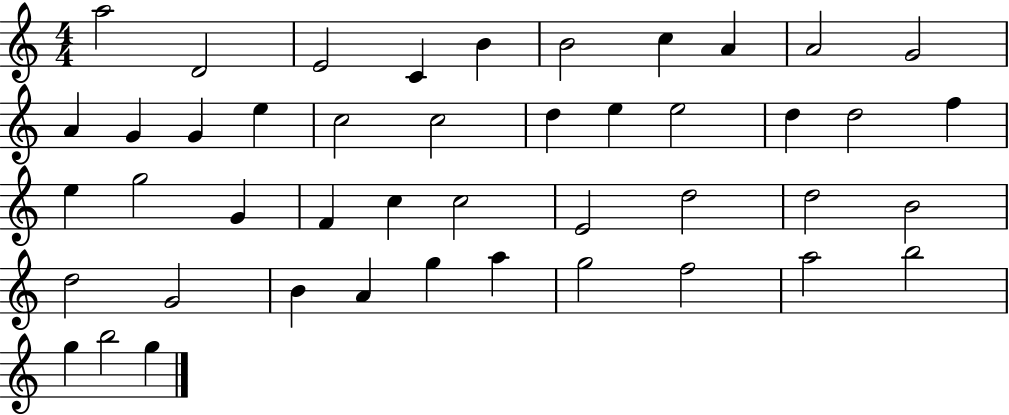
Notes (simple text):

A5/h D4/h E4/h C4/q B4/q B4/h C5/q A4/q A4/h G4/h A4/q G4/q G4/q E5/q C5/h C5/h D5/q E5/q E5/h D5/q D5/h F5/q E5/q G5/h G4/q F4/q C5/q C5/h E4/h D5/h D5/h B4/h D5/h G4/h B4/q A4/q G5/q A5/q G5/h F5/h A5/h B5/h G5/q B5/h G5/q